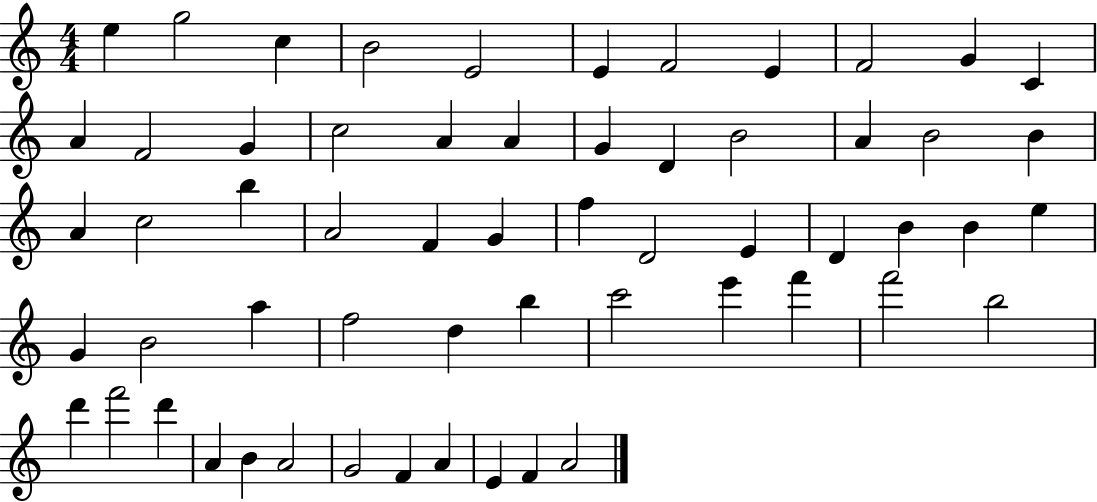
E5/q G5/h C5/q B4/h E4/h E4/q F4/h E4/q F4/h G4/q C4/q A4/q F4/h G4/q C5/h A4/q A4/q G4/q D4/q B4/h A4/q B4/h B4/q A4/q C5/h B5/q A4/h F4/q G4/q F5/q D4/h E4/q D4/q B4/q B4/q E5/q G4/q B4/h A5/q F5/h D5/q B5/q C6/h E6/q F6/q F6/h B5/h D6/q F6/h D6/q A4/q B4/q A4/h G4/h F4/q A4/q E4/q F4/q A4/h